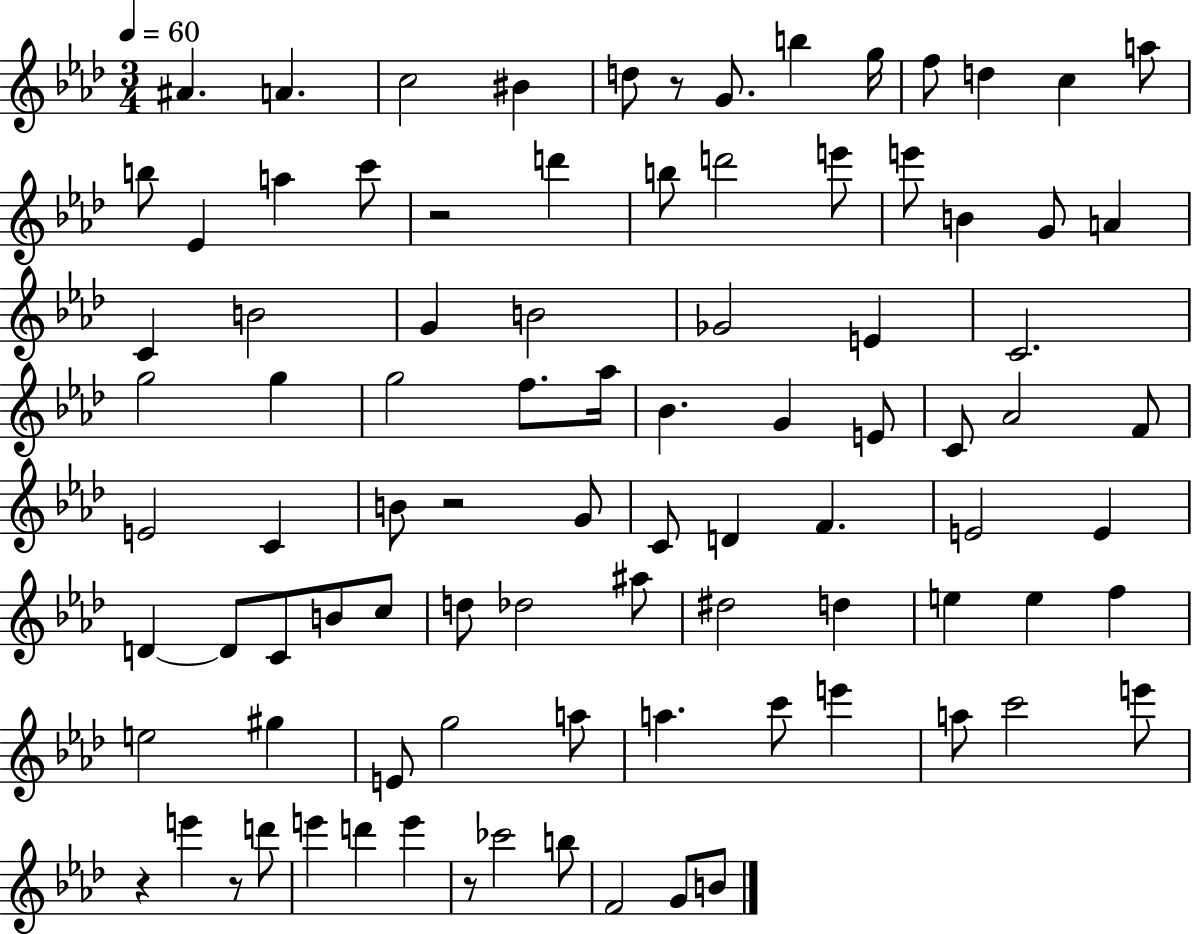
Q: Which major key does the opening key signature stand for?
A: Ab major